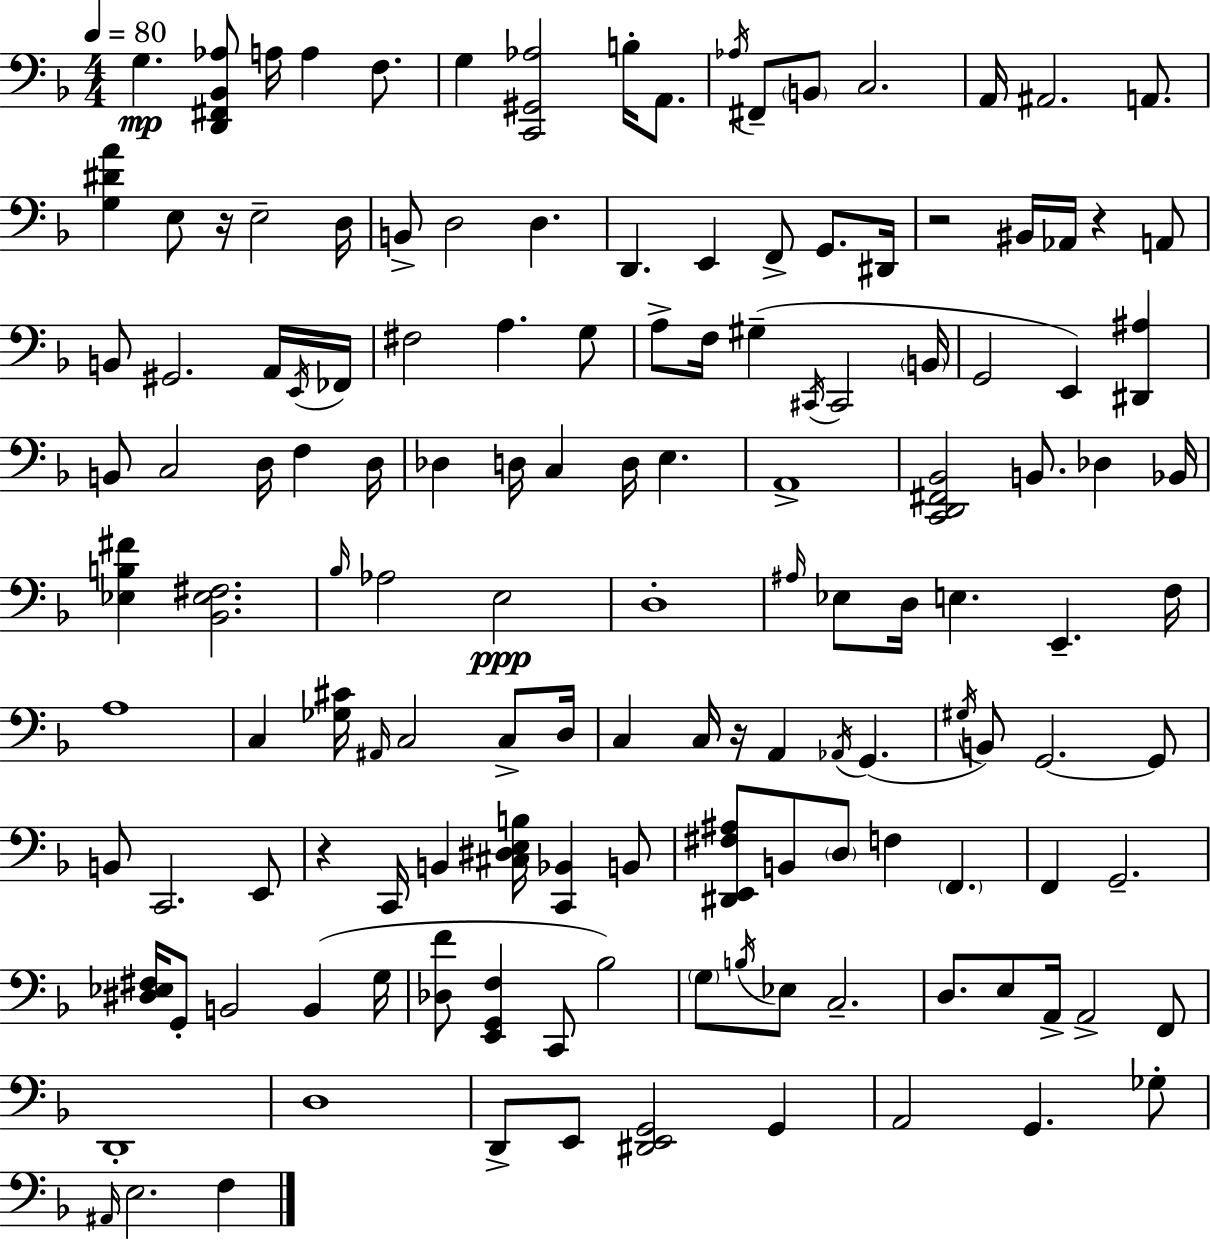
{
  \clef bass
  \numericTimeSignature
  \time 4/4
  \key d \minor
  \tempo 4 = 80
  g4.\mp <d, fis, bes, aes>8 a16 a4 f8. | g4 <c, gis, aes>2 b16-. a,8. | \acciaccatura { aes16 } fis,8-- \parenthesize b,8 c2. | a,16 ais,2. a,8. | \break <g dis' a'>4 e8 r16 e2-- d16 | b,8-> d2 d4. | d,4. e,4 f,8-> g,8. dis,16 | r2 bis,16 aes,16 r4 a,8 | \break b,8 gis,2. a,16 \acciaccatura { e,16 } fes,16 | fis2 a4. g8 | a8-> f16 gis4--( \acciaccatura { cis,16 } cis,2 \parenthesize b,16 | g,2 e,4) <dis, ais>4 | \break b,8 c2 d16 f4 d16 | des4 d16 c4 d16 e4. | a,1-> | <c, d, fis, bes,>2 b,8. des4 bes,16 | \break <ees b fis'>4 <bes, ees fis>2. | \grace { bes16 } aes2 e2\ppp | d1-. | \grace { ais16 } ees8 d16 e4. e,4.-- f16 | \break a1 | c4 <ges cis'>16 \grace { ais,16 } c2 c8-> d16 | c4 c16 r16 a,4 \acciaccatura { aes,16 }( g,4. | \acciaccatura { gis16 }) b,8 g,2.~ g,8 | \break b,8 c,2. e,8 | r4 c,16 b,4 <cis dis e b>16 <c, bes,>4 b,8 | <dis, e, fis ais>8 b,8 \parenthesize d8 f4 \parenthesize f,4. | f,4 g,2.-- | \break <dis ees fis>16 g,8-. b,2 b,4( g16 | <des f'>8 <e, g, f>4 c,8 bes2) | \parenthesize g8 \acciaccatura { b16 } ees8 c2.-- | d8. e8 a,16-> a,2-> f,8 | \break d,1-. | d1 | d,8-> e,8 <dis, e, g,>2 g,4 | a,2 g,4. ges8-. | \break \grace { ais,16 } e2. f4 | \bar "|."
}